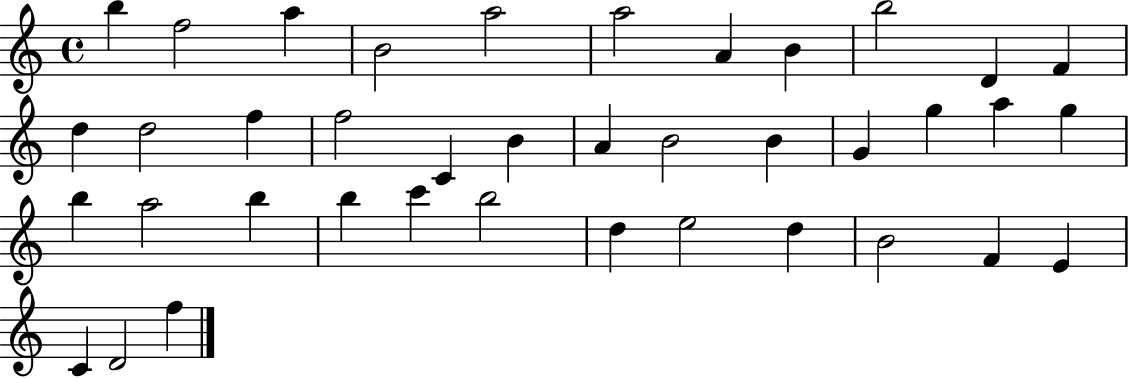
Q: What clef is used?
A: treble